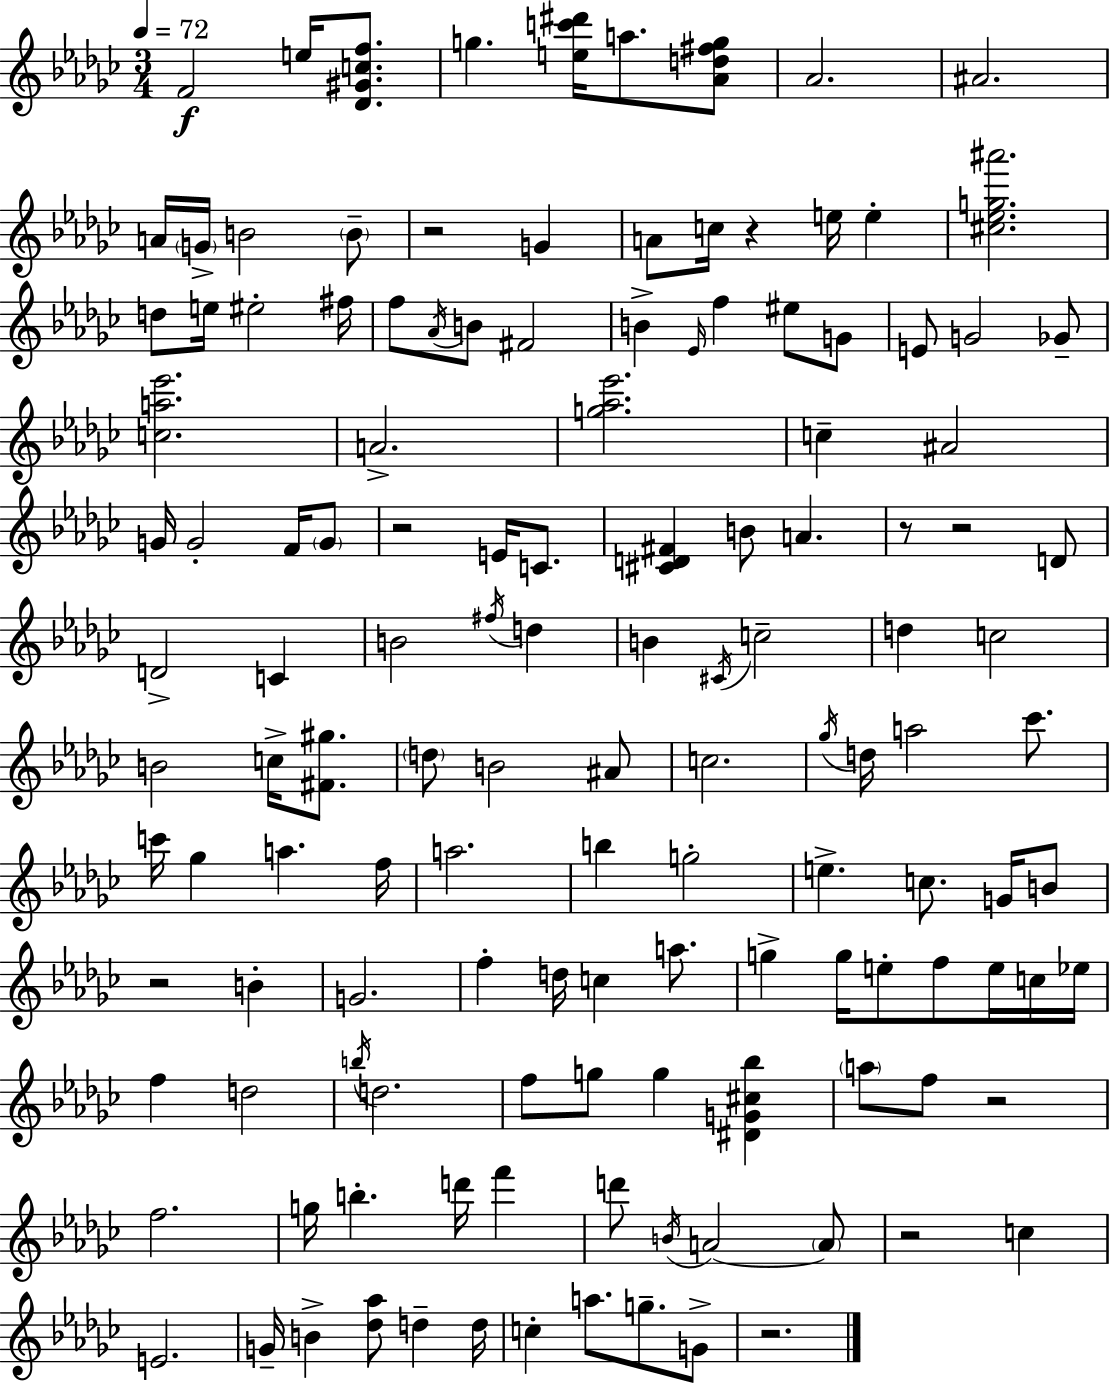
X:1
T:
M:3/4
L:1/8
Q:1/4=72
K:Ebm
!f!F4 =e/2 [D^G=cf]3/2 | =g3 [=e=c'^d']/2 =a3/2 [_A=d^f=g] | A6 | ^A6 |
=A/2 !accent!=G/2 =B4 !tenuto!=B | z4 =G2 | =A =c/2 z2 =e/2 .=e2 | [^ce=g^a']6 |
=d =e/2 .^e4 ^f/2 | f {/A/2} =B ^F4 | !accent!=B2 {E/2} f2 ^e =G | =E =G4 !tenuto!_G |
[=c=ae']6 | !accent!=A6 | [=gae']6 | !tenuto!=c2 ^A4 |
=G/2 .=G4 F/2 =G | z4 =E/2 =C3/2 | [^C=D^F]2 =B =A3 | z z4 =D |
!accent!=D4 =C2 | =B4 {/^f/2} =d2 | =B2 {/^C/2} !tenuto!=c4 | =d2 =c4 |
=B4 !accent!=c/2 [^F^g]3/2 | =d =B4 ^A | =c6 | {/g/2} =d/2 =a4 c'3/2 |
=c'/2 g2 =a3 f/2 | =a6 | =b2 .=g4 | !accent!=e3 =c3/2 =G/2 =B |
z4 .=B2 | =G6 | .f2 =d/2 =c2 =a3/2 | !accent!=g2 =g/2 .=e f =e/2 =c/2 _e/2 |
f2 =d4 | {/=b/2} =d6 | f =g =g2 [^D=G^cb]2 | =a f z4 |
f6 | =g/2 .=b3 =d'/2 f'2 | =d' {/=B/2} =A4- =A | z4 =c2 |
=E6 | !tenuto!=G/2 !accent!=B2 [da] !tenuto!=d2 =d/2 | .=c2 =a3/2 !tenuto!=g3/2 !accent!=G | z6 |]